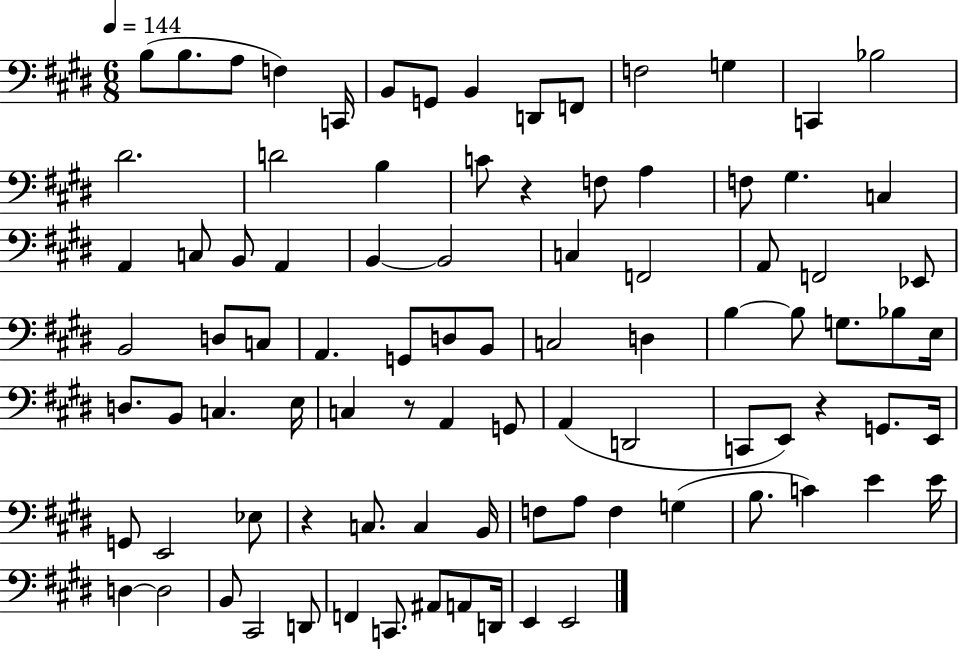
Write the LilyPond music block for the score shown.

{
  \clef bass
  \numericTimeSignature
  \time 6/8
  \key e \major
  \tempo 4 = 144
  b8( b8. a8 f4) c,16 | b,8 g,8 b,4 d,8 f,8 | f2 g4 | c,4 bes2 | \break dis'2. | d'2 b4 | c'8 r4 f8 a4 | f8 gis4. c4 | \break a,4 c8 b,8 a,4 | b,4~ b,2 | c4 f,2 | a,8 f,2 ees,8 | \break b,2 d8 c8 | a,4. g,8 d8 b,8 | c2 d4 | b4~ b8 g8. bes8 e16 | \break d8. b,8 c4. e16 | c4 r8 a,4 g,8 | a,4( d,2 | c,8 e,8) r4 g,8. e,16 | \break g,8 e,2 ees8 | r4 c8. c4 b,16 | f8 a8 f4 g4( | b8. c'4) e'4 e'16 | \break d4~ d2 | b,8 cis,2 d,8 | f,4 c,8. ais,8 a,8 d,16 | e,4 e,2 | \break \bar "|."
}